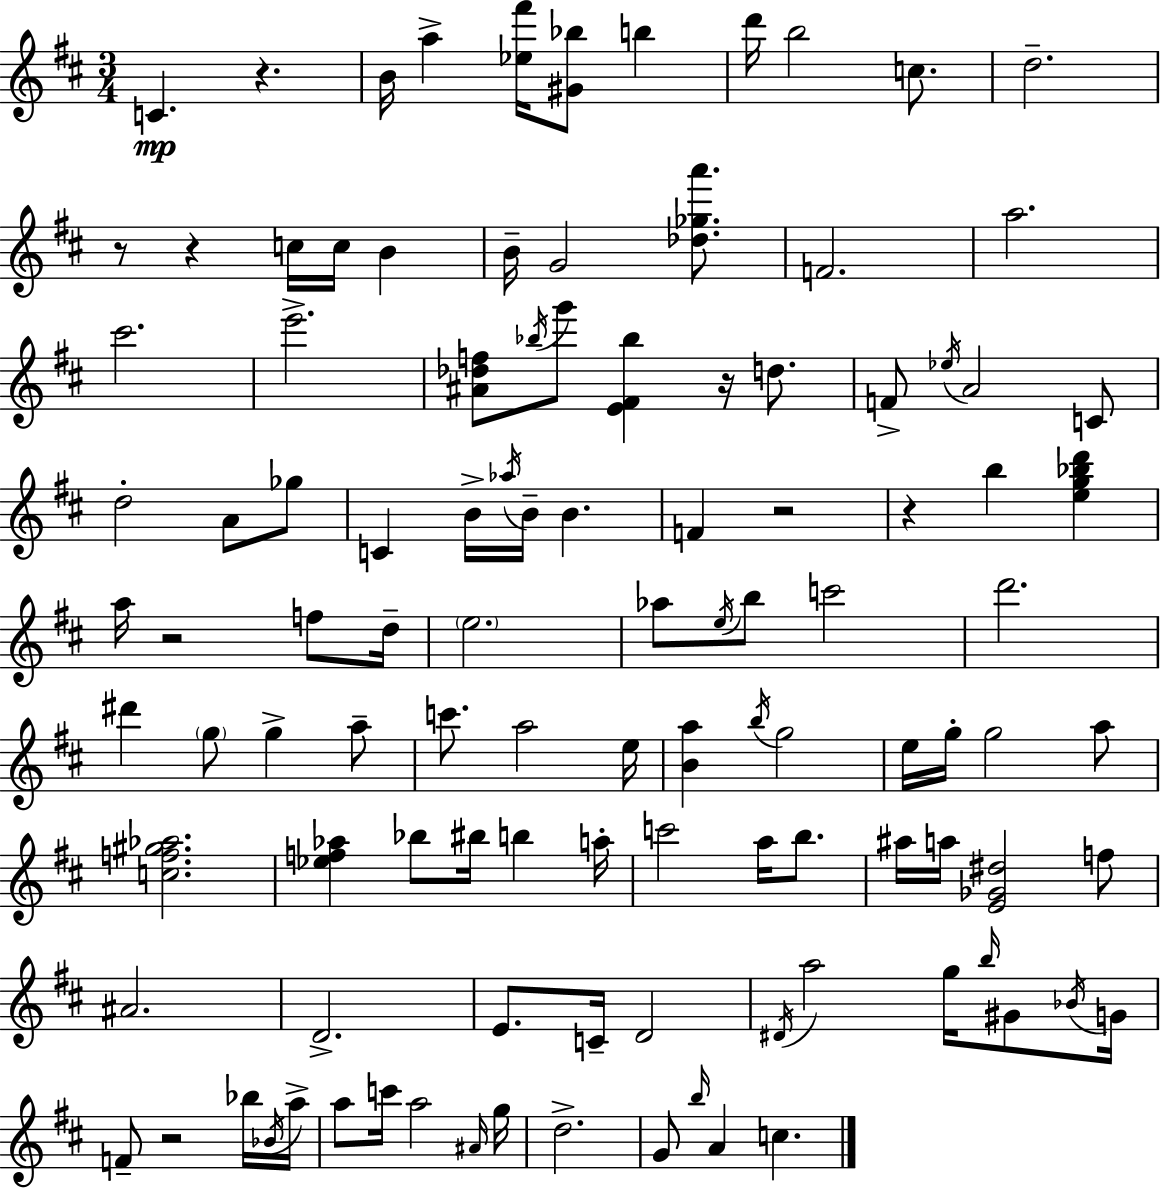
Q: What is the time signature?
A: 3/4